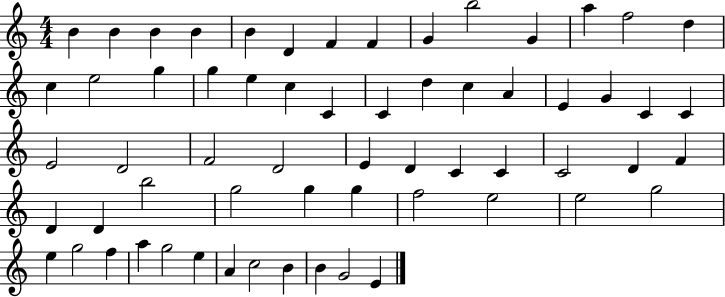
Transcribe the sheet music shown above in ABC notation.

X:1
T:
M:4/4
L:1/8
K:C
B2 B2 B2 B2 | B2 D2 F2 F2 | G2 b4 G2 | a2 f4 d2 |
c2 e4 g2 | g2 e2 c2 C2 | C2 d2 c2 A2 | E2 G2 C2 C2 |
E4 D4 | F4 D4 | E2 D2 C2 C2 | C4 D2 F2 |
D2 D2 b4 | g4 g2 g2 | f4 e4 | e4 g4 |
e2 g4 f2 | a2 g4 e2 | A2 c4 B2 | B2 G4 E2 |]